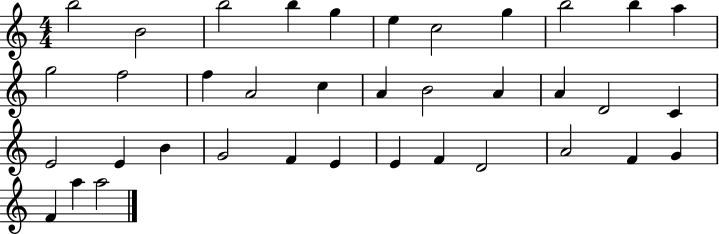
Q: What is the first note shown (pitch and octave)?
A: B5